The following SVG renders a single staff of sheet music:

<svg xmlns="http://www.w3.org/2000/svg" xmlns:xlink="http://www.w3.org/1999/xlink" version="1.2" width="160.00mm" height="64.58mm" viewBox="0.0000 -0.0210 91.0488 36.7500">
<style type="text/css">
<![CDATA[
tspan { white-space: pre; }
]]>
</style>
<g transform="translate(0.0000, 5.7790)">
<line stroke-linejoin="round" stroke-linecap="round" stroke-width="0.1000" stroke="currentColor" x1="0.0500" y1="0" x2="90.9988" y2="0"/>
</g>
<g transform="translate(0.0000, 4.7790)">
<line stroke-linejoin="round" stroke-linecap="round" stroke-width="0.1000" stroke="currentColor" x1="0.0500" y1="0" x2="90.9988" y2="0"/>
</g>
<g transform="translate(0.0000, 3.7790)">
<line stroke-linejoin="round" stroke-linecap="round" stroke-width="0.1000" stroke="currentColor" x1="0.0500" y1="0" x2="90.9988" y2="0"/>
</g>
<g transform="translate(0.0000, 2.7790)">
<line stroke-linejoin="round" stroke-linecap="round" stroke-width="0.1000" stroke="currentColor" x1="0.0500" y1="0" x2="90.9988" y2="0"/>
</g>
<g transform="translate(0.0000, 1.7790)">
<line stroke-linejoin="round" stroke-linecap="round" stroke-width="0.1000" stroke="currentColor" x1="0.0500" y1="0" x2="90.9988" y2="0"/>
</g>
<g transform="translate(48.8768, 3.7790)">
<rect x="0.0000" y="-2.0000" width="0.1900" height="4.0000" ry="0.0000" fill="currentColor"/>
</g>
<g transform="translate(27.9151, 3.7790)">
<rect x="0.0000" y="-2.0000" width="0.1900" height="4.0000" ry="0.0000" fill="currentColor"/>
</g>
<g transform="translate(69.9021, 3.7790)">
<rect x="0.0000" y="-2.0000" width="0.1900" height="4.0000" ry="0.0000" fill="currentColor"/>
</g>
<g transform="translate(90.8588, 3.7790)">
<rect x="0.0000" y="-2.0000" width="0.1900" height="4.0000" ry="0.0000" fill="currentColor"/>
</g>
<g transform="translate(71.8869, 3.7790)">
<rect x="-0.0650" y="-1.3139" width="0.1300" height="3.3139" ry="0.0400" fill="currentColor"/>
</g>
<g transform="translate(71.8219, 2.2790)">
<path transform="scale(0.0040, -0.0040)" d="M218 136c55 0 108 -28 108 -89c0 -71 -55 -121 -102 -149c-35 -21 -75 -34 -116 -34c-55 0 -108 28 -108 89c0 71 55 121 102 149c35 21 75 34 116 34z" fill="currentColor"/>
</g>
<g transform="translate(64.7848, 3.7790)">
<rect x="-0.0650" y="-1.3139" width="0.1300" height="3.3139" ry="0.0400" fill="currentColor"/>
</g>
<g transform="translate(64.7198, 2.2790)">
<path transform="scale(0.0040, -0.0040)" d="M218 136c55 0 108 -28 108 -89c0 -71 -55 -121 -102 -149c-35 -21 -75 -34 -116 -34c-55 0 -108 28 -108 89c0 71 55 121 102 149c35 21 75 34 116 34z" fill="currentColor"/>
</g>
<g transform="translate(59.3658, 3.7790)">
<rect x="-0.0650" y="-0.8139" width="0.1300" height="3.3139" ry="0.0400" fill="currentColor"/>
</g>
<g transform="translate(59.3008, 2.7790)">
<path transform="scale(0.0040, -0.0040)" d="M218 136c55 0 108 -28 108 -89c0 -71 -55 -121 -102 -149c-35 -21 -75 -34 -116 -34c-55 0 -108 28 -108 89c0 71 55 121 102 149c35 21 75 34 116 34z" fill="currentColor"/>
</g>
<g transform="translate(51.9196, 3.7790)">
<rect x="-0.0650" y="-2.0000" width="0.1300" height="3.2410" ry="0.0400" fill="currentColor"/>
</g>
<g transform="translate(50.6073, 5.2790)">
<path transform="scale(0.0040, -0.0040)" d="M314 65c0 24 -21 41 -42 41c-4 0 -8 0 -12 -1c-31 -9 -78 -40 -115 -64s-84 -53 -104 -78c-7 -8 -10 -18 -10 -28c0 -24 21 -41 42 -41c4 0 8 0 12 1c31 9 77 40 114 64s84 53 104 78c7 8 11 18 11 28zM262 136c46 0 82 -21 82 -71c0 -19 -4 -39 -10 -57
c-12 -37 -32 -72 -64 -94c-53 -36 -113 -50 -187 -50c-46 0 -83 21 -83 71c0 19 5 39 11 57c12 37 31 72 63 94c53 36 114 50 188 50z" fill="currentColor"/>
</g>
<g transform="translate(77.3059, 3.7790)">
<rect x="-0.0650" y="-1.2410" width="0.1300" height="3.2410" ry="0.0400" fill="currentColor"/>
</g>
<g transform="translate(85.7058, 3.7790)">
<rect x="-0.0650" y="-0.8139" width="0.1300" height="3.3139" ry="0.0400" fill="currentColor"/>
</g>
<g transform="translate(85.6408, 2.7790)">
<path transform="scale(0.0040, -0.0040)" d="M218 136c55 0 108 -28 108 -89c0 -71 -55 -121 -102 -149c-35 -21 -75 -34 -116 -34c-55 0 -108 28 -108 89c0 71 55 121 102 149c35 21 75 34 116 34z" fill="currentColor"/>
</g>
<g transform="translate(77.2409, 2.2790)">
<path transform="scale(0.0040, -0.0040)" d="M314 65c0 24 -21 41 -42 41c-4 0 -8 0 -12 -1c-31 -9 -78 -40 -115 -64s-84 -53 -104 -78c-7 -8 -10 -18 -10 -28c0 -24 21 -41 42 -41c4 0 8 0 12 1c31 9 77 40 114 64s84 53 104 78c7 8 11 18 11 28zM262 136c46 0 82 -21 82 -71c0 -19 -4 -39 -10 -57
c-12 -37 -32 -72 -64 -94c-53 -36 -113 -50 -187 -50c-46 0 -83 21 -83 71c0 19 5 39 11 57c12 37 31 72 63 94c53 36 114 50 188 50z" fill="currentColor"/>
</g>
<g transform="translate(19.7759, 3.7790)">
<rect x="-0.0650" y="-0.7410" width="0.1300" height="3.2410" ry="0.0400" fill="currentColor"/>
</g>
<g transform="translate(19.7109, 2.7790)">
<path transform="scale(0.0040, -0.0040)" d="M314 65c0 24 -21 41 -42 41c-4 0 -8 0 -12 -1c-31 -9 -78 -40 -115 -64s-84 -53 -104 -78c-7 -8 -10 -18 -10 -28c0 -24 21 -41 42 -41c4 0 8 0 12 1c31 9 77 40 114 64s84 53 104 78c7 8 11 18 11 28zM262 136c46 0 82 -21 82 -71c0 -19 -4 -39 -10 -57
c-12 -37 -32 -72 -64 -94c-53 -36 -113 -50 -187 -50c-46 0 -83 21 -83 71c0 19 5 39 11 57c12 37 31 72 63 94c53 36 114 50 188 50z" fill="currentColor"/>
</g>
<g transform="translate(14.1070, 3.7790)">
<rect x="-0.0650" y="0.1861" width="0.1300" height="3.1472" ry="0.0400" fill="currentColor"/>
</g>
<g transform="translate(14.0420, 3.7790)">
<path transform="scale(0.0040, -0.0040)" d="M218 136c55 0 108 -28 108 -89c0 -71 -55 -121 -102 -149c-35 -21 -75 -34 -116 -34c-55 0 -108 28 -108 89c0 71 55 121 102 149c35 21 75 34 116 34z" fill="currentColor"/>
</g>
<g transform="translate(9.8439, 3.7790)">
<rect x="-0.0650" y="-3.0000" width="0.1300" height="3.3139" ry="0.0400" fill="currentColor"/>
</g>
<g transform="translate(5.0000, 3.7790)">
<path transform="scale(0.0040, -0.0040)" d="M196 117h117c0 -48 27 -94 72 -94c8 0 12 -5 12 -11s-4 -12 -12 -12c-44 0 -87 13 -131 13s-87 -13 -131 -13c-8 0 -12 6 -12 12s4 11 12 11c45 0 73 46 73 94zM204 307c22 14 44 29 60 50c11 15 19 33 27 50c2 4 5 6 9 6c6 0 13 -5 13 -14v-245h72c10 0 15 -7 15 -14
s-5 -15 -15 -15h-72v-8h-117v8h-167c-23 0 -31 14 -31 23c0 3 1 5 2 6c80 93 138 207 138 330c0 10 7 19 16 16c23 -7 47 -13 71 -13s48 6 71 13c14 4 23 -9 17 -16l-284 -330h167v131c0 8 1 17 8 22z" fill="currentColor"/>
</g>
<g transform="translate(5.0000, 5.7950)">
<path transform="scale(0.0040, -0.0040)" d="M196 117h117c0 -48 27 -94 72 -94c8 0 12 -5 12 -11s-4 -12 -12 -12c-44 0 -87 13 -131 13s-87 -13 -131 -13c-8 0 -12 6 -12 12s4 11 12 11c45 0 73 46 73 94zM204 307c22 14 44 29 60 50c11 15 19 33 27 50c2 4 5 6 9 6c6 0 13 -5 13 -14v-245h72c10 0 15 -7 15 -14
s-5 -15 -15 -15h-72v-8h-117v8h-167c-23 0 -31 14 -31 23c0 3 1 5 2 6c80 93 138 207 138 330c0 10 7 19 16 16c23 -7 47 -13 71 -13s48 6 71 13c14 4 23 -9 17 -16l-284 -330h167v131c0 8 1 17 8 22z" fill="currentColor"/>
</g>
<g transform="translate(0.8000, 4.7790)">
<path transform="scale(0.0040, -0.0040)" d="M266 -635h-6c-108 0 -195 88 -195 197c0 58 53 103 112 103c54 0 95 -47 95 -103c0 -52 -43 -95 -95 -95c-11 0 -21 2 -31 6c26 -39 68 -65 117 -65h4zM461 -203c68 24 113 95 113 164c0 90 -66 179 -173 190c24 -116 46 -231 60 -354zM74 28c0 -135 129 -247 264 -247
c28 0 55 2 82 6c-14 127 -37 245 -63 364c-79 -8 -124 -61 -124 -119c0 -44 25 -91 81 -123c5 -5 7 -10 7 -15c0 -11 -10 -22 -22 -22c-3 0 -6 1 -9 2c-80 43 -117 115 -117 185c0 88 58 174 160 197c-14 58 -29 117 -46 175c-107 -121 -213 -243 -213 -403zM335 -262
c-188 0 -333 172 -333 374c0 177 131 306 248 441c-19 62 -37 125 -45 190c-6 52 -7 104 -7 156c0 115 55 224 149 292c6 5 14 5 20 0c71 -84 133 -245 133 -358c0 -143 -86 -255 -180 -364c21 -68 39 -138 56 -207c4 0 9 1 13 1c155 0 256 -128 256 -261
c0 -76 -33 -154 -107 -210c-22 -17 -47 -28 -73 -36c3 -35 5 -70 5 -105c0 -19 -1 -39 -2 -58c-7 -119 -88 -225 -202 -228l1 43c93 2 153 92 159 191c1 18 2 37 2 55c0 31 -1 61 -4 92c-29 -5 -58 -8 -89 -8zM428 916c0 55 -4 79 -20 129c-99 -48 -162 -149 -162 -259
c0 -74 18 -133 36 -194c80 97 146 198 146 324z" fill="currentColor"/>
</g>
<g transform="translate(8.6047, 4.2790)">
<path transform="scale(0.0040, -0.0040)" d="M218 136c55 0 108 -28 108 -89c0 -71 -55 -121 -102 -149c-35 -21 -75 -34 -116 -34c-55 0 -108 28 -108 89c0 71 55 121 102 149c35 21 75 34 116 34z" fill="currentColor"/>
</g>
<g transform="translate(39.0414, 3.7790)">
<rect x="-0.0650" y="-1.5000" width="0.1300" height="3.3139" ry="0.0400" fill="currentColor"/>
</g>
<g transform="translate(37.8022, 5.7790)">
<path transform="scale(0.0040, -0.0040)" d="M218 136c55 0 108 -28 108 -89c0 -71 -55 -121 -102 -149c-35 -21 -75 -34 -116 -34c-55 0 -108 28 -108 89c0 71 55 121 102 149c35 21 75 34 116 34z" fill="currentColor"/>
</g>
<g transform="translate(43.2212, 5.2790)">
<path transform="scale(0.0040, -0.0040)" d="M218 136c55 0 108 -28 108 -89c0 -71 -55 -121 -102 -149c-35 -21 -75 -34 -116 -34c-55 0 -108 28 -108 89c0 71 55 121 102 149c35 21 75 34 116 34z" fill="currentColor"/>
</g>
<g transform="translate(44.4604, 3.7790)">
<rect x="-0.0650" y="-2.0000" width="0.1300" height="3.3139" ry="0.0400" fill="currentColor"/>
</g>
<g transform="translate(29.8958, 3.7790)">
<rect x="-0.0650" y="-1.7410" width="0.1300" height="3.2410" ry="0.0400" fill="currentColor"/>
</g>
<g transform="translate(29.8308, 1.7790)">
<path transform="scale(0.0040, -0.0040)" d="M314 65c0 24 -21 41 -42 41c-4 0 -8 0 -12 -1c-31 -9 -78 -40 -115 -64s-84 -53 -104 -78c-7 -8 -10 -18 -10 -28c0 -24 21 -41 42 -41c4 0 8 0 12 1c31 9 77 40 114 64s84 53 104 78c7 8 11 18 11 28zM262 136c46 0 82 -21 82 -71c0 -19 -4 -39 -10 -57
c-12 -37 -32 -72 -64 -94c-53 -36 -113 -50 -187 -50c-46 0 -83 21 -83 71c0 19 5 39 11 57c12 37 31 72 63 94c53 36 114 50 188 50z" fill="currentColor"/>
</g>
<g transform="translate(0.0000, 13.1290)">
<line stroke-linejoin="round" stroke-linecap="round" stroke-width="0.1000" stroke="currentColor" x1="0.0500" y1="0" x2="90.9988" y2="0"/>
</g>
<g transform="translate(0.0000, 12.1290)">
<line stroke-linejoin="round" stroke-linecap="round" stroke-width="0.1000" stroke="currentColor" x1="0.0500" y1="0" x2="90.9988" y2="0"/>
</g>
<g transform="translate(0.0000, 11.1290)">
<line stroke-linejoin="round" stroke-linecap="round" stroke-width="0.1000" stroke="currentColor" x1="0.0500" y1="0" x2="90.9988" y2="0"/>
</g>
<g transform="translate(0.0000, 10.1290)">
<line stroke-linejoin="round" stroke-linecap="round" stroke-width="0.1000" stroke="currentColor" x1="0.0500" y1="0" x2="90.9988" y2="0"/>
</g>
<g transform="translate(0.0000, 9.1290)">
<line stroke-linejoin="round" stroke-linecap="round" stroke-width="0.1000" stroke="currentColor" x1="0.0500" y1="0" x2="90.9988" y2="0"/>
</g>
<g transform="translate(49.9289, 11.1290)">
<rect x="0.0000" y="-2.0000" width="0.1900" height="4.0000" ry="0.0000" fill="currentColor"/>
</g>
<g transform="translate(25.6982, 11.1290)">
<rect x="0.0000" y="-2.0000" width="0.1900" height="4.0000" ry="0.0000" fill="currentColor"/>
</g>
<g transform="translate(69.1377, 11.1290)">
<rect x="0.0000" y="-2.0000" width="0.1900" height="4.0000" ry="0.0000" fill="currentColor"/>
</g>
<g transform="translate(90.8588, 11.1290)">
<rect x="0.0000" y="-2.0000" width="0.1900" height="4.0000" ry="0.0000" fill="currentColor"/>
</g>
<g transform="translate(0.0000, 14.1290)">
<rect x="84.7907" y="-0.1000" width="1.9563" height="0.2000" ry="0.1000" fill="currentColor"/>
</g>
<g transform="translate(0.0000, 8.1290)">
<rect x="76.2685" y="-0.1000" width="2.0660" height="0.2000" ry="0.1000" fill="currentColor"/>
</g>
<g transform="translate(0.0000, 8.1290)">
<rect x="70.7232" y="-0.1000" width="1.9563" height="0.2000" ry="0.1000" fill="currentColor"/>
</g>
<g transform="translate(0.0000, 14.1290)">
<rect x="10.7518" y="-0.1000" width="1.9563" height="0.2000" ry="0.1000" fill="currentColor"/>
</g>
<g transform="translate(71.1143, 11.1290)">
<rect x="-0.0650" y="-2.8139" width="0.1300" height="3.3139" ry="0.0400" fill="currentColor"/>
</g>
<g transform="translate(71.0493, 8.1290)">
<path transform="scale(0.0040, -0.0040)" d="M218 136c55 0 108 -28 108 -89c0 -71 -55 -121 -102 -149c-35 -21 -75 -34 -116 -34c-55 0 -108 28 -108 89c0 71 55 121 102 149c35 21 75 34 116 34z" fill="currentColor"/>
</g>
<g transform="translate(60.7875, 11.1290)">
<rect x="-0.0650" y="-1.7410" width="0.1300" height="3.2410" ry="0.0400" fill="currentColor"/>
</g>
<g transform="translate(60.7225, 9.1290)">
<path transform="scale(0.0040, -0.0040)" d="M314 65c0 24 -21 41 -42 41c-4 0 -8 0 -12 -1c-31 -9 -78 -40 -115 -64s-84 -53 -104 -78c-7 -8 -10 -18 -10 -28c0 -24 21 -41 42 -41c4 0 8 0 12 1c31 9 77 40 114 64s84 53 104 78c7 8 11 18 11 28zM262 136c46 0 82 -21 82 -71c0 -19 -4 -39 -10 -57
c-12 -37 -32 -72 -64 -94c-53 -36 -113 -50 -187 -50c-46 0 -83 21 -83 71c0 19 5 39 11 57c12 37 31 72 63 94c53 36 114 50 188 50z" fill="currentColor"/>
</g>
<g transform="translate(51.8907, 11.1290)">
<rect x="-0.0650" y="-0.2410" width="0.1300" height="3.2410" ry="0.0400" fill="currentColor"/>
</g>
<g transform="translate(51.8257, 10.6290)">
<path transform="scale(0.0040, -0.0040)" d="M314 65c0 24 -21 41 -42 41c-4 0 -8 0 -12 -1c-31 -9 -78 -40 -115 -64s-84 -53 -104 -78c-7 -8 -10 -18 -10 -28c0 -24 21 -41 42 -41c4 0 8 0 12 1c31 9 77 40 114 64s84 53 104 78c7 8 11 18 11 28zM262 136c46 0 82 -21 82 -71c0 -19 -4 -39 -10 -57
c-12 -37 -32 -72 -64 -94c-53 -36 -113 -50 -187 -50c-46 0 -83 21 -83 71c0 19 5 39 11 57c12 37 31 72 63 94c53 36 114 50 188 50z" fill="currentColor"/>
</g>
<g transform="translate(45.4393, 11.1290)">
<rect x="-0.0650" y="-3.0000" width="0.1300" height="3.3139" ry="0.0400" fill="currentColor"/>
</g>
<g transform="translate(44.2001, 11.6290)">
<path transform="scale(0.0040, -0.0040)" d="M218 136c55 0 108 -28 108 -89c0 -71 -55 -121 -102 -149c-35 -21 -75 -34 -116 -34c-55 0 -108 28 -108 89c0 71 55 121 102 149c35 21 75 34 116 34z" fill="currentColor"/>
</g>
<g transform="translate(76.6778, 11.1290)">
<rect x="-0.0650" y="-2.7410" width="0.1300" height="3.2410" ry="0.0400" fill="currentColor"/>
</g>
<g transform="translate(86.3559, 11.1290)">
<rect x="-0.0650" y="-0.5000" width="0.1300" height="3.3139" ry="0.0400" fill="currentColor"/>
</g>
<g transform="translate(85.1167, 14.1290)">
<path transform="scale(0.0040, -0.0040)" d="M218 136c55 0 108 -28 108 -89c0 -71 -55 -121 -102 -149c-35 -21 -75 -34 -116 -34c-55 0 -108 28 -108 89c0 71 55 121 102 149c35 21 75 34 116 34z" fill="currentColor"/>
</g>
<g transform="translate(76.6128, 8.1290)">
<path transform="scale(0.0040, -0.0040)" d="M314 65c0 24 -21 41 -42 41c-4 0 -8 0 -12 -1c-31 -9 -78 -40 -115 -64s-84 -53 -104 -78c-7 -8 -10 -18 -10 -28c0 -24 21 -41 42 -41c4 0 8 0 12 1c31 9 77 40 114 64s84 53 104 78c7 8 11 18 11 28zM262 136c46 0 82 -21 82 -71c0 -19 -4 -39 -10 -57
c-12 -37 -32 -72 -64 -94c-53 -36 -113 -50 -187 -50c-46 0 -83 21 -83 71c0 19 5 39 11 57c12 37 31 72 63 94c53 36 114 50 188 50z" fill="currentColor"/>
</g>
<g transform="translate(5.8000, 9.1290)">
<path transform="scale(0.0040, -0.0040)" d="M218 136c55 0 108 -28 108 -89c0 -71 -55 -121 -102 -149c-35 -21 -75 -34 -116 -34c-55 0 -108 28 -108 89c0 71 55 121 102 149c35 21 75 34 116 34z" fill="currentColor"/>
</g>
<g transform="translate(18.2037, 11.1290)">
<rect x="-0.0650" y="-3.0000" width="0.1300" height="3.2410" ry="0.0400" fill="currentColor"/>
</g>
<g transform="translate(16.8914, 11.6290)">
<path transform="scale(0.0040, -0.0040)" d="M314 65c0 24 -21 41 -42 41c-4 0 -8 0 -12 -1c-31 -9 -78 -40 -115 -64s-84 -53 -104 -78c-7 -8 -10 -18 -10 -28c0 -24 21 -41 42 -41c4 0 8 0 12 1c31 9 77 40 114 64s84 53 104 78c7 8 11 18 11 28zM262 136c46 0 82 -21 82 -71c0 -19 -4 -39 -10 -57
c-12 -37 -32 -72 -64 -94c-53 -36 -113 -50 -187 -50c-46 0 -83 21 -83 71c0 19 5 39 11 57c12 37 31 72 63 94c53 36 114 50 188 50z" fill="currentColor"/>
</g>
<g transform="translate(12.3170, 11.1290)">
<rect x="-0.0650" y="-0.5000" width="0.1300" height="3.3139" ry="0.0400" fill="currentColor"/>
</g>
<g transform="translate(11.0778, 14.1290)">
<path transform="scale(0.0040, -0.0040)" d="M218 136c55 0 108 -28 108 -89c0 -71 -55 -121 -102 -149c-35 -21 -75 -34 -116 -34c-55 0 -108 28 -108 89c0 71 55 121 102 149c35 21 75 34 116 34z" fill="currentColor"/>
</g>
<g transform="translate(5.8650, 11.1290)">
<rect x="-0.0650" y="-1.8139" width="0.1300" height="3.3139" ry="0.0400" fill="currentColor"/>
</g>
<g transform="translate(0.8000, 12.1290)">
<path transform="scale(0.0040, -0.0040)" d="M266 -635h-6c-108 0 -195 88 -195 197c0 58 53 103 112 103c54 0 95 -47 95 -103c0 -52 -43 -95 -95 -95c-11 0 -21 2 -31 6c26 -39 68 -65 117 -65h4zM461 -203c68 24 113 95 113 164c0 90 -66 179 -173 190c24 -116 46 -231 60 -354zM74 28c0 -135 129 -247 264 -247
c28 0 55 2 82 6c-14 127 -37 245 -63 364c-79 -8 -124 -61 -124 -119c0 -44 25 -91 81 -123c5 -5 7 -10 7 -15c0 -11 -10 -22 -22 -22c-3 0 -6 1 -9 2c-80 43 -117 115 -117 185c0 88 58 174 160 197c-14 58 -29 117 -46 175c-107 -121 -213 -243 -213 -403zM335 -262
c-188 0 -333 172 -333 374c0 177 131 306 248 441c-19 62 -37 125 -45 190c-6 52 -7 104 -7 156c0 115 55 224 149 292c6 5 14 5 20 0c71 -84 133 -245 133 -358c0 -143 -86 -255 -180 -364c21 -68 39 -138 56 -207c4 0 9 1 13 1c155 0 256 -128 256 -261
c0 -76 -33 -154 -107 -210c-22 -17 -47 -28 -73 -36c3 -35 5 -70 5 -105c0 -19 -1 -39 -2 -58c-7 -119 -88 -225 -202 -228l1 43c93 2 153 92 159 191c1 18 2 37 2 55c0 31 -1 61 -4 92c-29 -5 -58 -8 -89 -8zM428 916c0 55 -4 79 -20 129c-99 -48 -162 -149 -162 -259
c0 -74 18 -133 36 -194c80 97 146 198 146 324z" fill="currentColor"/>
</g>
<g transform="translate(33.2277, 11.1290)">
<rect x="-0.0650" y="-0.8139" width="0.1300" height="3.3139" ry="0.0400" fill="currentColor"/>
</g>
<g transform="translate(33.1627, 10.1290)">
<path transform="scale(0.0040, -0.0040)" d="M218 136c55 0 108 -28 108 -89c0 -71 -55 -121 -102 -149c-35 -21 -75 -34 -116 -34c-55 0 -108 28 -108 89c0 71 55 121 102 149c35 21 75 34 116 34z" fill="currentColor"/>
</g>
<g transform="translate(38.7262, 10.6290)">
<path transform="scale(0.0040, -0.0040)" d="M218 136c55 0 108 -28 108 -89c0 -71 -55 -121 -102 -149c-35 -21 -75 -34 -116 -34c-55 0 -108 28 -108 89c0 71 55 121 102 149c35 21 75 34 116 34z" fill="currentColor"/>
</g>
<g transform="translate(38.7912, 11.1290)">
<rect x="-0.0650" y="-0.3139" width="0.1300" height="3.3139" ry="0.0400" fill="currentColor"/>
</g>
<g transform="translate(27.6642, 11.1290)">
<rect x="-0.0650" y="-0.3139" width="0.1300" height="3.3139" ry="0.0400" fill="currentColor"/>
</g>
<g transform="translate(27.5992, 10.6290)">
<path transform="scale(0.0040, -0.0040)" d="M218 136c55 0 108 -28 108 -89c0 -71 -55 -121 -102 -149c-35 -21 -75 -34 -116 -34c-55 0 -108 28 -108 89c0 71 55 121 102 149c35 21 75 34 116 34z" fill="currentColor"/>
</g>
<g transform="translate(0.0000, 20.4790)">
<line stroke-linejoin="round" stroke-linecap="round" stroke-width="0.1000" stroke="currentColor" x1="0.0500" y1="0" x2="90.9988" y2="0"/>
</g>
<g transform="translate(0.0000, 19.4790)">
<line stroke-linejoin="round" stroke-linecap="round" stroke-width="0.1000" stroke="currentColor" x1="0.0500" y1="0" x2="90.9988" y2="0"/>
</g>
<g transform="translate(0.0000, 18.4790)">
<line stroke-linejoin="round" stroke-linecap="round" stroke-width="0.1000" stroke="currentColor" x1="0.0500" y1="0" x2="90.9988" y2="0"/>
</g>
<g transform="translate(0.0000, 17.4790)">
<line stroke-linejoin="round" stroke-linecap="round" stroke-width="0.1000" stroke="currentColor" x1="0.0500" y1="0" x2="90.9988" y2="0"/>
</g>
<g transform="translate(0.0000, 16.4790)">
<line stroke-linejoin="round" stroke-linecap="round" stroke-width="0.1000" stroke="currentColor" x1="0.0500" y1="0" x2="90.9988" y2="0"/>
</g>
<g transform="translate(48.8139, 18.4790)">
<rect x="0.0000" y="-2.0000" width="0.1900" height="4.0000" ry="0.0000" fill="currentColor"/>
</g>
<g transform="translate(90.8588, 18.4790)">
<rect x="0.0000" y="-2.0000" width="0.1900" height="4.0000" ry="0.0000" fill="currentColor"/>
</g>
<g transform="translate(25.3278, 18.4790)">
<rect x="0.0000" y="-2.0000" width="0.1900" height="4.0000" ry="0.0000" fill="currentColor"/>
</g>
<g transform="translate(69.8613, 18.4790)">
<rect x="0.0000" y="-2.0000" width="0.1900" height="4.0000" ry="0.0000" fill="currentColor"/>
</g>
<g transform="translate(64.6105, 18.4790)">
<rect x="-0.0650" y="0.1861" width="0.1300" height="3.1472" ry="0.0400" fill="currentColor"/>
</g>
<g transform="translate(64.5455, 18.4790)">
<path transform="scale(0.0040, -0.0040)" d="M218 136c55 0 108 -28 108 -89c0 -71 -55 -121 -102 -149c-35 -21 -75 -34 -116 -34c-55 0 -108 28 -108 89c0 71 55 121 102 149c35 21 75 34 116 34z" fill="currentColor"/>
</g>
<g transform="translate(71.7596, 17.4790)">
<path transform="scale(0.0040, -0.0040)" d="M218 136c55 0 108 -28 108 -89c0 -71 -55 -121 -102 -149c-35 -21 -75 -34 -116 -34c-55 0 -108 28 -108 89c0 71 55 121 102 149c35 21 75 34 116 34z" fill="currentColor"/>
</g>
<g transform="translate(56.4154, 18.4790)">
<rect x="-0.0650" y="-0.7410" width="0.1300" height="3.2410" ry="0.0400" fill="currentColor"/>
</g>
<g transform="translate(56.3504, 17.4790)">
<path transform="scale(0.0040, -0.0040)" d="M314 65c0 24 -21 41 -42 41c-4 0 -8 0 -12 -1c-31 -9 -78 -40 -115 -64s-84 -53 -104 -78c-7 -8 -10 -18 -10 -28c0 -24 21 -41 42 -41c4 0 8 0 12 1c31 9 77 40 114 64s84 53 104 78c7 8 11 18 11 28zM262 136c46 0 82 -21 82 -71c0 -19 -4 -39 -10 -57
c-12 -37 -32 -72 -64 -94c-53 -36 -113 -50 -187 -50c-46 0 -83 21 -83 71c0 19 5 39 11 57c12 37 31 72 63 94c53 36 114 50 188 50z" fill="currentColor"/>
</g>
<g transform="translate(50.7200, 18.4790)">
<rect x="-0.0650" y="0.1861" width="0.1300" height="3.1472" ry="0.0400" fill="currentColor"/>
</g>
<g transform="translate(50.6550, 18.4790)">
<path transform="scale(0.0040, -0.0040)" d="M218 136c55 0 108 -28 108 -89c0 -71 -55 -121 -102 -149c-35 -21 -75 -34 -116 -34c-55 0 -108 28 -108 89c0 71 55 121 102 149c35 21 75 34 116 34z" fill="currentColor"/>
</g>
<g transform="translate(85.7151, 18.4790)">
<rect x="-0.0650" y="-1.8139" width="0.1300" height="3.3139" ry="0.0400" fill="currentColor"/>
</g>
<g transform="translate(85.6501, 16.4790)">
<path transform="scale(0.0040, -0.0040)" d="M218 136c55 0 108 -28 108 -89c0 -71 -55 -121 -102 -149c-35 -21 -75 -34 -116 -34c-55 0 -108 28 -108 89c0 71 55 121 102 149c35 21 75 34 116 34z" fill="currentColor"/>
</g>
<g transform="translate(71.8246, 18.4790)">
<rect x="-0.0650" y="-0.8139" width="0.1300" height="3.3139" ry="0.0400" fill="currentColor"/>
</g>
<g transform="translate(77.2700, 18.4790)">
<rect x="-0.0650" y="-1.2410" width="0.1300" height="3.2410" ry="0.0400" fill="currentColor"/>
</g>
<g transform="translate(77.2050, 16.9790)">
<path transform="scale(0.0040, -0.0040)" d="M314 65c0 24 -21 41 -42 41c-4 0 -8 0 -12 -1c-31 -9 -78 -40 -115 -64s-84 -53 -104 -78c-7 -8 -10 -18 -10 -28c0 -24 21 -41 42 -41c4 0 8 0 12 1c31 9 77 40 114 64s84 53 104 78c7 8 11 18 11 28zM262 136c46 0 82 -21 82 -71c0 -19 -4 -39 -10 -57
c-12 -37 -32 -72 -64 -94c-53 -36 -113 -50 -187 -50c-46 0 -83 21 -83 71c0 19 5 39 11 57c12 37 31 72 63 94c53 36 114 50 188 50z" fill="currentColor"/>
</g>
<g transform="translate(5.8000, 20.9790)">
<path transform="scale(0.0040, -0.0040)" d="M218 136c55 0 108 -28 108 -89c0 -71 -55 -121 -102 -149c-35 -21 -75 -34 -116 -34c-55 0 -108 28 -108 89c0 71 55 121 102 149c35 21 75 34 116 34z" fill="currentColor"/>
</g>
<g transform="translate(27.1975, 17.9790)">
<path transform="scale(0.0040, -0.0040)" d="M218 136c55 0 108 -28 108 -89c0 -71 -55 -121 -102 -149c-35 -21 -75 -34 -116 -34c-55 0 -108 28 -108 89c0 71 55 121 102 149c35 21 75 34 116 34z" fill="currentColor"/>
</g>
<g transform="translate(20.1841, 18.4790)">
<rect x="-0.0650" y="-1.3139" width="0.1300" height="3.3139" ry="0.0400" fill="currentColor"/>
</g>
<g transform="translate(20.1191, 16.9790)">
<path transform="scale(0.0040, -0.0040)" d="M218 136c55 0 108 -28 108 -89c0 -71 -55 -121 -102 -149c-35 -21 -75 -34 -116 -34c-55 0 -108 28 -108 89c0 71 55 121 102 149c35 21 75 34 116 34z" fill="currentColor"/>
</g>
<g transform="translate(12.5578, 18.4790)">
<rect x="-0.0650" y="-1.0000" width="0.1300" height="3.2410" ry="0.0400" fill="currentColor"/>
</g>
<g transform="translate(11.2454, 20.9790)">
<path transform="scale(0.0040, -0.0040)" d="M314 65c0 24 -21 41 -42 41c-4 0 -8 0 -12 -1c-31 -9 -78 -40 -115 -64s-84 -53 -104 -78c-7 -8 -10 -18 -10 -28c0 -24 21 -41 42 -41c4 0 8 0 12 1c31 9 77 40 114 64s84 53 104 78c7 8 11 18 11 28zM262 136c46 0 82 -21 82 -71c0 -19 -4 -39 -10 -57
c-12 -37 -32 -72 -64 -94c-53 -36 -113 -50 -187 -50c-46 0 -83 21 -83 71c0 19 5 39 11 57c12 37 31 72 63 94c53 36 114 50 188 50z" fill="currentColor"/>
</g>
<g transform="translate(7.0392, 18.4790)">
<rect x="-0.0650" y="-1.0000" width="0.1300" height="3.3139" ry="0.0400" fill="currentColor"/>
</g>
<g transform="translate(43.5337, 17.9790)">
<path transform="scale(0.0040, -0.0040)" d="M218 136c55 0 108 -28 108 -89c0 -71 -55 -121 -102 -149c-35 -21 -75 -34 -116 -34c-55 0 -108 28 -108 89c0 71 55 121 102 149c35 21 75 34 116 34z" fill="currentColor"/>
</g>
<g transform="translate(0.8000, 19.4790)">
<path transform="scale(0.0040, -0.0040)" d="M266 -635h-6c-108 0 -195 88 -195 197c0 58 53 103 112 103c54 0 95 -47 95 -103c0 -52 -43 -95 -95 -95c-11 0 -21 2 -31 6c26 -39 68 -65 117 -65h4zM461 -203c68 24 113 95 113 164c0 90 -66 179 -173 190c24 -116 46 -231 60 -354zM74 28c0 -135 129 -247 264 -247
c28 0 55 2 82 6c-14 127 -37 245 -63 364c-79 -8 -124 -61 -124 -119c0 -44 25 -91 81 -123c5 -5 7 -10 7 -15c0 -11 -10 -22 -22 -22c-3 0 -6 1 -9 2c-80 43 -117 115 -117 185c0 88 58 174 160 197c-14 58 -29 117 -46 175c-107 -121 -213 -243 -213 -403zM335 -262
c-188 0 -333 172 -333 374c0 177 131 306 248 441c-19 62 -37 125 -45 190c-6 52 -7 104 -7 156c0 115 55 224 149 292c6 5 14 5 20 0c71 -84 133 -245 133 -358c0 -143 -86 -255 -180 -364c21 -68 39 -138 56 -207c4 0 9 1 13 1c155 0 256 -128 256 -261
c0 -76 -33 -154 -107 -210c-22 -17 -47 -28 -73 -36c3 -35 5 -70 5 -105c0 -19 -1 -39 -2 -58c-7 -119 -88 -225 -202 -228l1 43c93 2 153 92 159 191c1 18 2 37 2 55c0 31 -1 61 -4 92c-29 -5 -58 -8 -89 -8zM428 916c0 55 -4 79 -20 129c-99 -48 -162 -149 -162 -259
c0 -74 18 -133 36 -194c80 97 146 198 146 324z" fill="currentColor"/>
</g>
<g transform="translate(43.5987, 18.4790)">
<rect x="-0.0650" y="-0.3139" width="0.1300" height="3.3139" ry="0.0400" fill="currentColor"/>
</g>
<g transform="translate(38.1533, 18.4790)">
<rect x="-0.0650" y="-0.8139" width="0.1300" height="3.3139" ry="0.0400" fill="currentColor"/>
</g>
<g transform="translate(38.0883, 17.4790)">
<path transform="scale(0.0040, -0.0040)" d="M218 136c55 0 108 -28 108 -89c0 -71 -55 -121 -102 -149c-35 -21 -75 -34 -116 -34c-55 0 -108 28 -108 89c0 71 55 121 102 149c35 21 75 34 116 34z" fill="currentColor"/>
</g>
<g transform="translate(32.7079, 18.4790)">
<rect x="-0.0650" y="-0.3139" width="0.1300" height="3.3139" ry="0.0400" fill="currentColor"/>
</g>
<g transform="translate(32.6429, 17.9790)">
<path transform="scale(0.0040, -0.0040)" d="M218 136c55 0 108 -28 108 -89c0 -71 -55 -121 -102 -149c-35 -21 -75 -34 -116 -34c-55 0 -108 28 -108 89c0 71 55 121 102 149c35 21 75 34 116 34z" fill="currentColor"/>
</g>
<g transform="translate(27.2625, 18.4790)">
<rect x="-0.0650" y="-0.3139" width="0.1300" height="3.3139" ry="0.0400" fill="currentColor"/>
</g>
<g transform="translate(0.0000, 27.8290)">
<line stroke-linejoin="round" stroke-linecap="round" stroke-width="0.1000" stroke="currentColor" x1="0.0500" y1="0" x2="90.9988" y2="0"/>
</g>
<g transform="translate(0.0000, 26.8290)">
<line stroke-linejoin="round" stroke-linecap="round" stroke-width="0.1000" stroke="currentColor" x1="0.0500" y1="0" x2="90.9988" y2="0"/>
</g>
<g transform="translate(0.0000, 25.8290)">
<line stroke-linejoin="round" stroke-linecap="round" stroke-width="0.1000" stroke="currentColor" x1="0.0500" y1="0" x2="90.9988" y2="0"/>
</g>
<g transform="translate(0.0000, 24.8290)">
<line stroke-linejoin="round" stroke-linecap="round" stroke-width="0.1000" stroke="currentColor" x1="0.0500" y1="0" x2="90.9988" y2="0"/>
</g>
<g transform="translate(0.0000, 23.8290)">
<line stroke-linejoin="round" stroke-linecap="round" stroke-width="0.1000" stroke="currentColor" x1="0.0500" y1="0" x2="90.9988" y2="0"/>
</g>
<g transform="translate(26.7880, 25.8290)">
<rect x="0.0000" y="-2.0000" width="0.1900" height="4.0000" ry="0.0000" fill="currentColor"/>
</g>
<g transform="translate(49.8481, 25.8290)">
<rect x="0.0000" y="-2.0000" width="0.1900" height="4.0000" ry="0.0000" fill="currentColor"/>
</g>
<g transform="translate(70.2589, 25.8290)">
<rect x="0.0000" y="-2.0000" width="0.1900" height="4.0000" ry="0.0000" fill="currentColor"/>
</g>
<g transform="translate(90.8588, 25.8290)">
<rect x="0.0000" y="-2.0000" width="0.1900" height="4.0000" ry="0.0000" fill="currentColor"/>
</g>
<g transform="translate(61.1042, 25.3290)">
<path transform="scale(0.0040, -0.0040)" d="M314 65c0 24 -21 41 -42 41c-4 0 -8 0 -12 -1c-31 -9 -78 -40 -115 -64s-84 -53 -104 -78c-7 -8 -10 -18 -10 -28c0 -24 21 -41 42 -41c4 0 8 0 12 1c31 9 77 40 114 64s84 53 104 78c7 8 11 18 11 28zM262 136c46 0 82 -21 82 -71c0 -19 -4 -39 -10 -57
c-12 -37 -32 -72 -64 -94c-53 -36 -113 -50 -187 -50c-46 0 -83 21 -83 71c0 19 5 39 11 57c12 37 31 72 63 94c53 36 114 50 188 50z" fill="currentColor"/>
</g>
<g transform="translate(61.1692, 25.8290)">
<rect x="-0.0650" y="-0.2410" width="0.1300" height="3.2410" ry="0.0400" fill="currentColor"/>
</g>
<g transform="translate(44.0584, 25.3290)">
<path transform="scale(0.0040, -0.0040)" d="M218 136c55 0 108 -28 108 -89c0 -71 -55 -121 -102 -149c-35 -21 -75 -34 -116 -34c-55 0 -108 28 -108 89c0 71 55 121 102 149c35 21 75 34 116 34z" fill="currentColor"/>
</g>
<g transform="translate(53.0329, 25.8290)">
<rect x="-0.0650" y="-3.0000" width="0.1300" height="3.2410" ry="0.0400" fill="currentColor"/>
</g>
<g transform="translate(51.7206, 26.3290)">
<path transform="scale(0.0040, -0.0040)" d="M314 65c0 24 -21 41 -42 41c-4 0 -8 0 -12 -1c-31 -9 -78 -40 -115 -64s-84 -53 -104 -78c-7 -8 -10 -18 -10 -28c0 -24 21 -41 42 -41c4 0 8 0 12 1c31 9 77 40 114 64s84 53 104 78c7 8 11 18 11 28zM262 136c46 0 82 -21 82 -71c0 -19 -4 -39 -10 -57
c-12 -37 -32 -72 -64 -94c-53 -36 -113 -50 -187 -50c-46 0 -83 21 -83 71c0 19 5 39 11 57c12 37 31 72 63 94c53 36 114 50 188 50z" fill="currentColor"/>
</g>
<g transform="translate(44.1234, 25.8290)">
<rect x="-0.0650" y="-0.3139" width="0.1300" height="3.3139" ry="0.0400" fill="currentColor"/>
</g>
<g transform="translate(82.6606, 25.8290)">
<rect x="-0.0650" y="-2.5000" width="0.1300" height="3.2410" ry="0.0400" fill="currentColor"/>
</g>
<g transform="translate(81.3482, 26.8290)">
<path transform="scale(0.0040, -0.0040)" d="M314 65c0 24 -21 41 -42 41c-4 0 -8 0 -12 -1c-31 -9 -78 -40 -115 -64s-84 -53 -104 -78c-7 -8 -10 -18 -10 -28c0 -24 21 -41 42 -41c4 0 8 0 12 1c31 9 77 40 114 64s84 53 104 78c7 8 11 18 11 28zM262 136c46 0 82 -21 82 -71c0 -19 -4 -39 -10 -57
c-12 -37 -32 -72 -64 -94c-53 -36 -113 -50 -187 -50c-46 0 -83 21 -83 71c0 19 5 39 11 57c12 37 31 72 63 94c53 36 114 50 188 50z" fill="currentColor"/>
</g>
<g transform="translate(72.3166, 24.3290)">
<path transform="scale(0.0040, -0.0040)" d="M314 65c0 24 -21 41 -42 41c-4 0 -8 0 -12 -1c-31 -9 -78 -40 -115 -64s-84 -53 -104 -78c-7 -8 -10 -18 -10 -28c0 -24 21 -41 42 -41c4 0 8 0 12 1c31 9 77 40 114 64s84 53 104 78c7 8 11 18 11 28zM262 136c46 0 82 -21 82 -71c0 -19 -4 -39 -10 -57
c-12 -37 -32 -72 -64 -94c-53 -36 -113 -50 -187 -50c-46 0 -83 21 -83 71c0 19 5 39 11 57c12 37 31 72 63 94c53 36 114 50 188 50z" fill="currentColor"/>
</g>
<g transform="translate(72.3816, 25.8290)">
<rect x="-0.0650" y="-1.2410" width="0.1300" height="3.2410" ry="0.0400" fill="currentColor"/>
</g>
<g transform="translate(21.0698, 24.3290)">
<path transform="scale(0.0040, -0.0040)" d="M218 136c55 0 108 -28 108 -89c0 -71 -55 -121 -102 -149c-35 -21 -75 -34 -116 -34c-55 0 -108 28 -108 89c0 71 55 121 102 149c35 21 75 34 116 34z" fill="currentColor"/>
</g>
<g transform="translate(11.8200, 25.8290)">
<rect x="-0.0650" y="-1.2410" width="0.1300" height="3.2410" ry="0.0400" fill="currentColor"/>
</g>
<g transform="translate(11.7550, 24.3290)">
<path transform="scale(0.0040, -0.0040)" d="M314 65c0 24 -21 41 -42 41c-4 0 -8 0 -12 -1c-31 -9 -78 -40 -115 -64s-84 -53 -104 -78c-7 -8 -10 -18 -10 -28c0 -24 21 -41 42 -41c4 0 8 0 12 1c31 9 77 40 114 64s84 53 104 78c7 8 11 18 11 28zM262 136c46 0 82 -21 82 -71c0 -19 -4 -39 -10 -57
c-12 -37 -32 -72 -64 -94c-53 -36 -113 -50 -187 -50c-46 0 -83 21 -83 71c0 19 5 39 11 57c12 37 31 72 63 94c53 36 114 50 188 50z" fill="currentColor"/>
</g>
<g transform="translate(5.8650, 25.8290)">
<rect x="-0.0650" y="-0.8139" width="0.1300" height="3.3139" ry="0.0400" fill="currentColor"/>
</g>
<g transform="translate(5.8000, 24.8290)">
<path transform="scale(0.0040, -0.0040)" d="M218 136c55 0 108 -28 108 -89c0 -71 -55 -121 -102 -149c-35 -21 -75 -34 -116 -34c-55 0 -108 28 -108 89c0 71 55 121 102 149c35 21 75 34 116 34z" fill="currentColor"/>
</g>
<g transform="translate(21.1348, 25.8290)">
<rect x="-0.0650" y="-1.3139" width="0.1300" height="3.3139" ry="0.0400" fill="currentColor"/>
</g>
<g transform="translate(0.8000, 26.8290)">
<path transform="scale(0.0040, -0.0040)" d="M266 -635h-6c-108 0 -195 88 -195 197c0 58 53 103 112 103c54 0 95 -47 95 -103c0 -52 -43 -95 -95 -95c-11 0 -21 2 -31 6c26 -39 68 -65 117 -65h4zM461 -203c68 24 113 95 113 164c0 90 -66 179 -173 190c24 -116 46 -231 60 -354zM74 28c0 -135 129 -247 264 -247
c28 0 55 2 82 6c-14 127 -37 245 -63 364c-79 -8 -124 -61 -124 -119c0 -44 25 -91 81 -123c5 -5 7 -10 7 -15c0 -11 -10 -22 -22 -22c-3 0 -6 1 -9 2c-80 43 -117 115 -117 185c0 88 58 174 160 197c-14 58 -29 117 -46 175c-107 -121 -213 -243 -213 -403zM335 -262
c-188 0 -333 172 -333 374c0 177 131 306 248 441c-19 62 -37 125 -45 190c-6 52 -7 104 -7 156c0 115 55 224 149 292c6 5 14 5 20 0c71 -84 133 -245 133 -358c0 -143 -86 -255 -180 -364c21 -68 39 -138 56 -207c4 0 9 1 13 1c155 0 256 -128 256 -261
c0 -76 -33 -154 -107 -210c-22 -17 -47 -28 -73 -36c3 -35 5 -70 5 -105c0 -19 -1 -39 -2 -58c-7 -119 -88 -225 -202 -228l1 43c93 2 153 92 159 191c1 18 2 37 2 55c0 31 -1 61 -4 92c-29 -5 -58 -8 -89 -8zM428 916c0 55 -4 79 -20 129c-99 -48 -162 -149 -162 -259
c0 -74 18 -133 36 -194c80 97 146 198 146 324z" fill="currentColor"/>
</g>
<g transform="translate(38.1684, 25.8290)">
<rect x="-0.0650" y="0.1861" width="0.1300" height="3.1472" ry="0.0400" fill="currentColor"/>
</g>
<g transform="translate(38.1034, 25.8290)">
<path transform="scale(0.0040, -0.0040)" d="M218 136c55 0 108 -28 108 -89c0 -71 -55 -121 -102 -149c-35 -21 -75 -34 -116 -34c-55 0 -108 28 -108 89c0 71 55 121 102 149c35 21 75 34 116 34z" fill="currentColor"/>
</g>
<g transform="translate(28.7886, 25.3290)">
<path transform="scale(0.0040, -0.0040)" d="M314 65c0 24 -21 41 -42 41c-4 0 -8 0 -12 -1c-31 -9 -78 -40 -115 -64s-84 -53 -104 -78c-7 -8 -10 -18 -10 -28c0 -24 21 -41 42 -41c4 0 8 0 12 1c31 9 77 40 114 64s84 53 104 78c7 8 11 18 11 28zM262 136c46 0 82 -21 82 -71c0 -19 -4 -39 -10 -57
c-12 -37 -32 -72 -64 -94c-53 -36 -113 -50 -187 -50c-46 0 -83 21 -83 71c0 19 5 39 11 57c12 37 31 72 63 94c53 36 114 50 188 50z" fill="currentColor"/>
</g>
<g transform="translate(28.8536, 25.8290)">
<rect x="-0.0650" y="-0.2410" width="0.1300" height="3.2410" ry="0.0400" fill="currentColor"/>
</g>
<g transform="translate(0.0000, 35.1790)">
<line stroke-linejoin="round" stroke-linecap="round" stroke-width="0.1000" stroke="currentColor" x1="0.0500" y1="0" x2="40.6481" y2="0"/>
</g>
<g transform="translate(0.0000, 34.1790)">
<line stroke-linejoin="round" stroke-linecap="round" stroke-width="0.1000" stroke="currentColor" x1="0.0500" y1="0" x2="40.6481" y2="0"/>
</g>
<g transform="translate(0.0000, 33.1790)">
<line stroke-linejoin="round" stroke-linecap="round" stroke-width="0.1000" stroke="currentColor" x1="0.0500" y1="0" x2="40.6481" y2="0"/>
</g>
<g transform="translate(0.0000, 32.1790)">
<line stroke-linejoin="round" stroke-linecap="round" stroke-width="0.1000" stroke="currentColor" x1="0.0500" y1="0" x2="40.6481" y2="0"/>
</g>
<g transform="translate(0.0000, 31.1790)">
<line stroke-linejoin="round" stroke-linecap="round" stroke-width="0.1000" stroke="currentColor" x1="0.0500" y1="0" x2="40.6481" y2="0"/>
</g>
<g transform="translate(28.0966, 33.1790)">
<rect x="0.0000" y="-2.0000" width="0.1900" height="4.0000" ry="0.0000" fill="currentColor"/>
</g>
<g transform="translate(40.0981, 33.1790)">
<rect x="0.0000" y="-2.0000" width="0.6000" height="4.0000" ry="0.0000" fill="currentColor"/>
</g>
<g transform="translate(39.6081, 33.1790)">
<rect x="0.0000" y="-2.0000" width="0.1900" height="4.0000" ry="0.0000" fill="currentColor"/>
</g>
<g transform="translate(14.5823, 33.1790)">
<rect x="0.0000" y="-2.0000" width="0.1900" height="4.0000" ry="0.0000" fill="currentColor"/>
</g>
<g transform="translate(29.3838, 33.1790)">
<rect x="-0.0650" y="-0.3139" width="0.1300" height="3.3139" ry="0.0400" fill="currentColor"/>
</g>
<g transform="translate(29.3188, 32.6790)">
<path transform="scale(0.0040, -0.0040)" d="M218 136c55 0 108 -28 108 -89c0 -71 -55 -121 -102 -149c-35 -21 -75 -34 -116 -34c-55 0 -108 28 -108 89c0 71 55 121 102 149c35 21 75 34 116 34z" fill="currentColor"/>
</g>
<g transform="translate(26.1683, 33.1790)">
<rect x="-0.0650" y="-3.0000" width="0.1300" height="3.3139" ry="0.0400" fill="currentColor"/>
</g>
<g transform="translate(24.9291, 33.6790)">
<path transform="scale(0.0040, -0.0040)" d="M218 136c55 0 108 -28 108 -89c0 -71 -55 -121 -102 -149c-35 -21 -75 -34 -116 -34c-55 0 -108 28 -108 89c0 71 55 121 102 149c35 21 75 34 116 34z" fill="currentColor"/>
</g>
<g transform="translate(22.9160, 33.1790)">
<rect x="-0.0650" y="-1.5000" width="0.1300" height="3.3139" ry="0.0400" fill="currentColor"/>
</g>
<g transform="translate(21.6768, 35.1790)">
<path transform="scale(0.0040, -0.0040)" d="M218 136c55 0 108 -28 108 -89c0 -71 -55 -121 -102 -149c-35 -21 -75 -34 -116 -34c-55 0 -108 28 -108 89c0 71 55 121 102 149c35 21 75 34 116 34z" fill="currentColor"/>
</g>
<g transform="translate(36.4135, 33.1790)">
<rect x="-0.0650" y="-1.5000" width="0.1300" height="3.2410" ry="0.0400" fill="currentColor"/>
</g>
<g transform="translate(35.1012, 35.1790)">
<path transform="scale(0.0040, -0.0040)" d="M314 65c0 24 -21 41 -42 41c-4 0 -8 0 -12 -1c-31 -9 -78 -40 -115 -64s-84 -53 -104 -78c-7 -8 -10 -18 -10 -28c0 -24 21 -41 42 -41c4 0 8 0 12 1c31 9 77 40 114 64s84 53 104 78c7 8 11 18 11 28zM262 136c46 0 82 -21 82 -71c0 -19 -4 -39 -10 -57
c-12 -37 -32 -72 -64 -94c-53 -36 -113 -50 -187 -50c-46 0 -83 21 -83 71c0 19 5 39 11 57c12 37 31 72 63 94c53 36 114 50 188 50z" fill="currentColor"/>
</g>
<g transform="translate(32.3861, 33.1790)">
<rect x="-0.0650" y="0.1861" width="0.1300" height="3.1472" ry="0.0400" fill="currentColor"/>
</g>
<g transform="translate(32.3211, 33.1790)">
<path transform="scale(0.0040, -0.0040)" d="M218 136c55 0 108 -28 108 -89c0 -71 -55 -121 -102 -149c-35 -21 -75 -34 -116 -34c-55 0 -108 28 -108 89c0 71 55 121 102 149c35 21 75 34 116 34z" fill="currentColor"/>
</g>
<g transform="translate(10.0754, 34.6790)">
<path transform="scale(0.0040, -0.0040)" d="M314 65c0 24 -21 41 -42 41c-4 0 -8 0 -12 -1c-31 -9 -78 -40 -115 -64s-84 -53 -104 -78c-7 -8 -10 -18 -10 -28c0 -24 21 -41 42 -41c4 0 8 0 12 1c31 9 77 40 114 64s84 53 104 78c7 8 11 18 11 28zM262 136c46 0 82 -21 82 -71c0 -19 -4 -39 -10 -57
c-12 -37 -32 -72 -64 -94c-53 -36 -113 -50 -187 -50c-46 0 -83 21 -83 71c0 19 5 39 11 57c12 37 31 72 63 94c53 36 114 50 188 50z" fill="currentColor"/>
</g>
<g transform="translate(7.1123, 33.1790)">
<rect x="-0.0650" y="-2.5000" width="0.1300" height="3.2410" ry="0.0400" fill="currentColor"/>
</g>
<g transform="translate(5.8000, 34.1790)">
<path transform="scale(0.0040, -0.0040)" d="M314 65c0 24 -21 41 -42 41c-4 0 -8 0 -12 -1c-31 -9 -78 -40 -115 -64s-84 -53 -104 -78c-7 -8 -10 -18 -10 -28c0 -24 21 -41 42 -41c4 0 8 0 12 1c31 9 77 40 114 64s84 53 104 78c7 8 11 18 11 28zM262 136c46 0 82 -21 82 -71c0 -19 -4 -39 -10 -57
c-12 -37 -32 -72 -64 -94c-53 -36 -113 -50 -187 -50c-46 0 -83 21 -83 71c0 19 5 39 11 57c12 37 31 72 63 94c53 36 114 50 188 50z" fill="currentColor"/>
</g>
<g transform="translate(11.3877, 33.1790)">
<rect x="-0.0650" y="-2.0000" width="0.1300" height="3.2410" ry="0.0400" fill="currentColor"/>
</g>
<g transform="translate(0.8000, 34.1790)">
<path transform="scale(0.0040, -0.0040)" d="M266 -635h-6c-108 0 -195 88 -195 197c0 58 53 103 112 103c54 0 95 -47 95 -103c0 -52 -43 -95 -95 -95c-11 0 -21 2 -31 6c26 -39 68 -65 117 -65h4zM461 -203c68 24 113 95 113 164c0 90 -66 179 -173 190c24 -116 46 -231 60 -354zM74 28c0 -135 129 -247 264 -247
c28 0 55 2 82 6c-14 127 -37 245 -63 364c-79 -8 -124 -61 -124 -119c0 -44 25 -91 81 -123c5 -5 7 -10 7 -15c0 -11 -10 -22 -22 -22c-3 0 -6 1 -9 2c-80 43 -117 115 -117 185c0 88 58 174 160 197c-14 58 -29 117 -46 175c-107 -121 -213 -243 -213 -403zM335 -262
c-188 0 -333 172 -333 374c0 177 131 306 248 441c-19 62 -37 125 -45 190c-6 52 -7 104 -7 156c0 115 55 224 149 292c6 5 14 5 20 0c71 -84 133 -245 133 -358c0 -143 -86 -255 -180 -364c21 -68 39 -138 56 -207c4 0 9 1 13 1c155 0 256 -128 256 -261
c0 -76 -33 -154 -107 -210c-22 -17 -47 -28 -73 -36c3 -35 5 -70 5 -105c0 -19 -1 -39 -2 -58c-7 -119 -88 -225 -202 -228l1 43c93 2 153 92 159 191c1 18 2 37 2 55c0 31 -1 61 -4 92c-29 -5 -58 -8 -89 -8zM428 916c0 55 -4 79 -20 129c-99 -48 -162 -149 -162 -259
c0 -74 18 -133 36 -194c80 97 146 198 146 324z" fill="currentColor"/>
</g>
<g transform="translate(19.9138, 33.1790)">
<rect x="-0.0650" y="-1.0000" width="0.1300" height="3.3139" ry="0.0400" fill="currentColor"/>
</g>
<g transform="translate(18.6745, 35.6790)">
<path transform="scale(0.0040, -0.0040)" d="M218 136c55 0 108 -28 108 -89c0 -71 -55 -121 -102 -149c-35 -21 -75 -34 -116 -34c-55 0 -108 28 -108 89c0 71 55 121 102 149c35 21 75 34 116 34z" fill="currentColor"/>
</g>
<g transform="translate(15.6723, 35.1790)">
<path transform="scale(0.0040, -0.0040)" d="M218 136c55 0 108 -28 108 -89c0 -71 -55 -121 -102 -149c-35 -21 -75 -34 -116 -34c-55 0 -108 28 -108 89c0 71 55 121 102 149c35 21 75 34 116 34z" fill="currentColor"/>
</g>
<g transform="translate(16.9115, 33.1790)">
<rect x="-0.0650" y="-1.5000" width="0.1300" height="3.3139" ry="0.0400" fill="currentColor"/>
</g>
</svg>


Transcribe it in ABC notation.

X:1
T:
M:4/4
L:1/8
K:C
A2 B2 d4 | f4 E2 F2 | F4 d2 e2 | e2 e4 d2 |
f2 C2 A4 | c2 d2 c2 A2 | c4 f4 | a2 a4 C2 |
D2 D4 e2 | c2 c2 d2 c2 | B2 d4 B2 | d2 e4 f2 |
d2 e4 e2 | c4 B2 c2 | A4 c4 | e4 G4 |
G4 F4 | E2 D2 E2 A2 | c2 B2 E4 |]